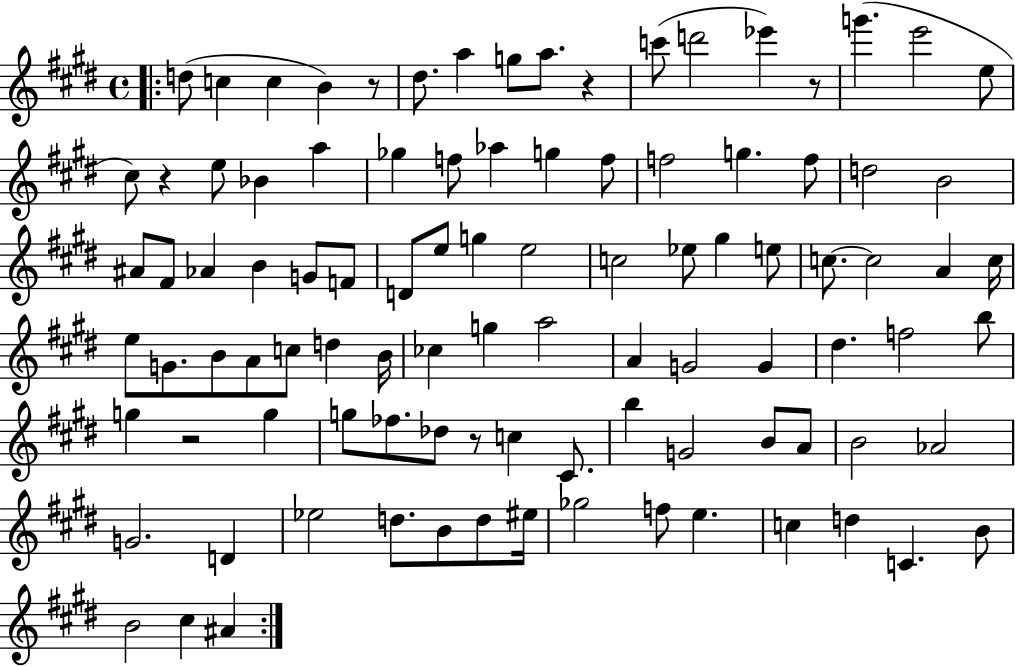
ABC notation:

X:1
T:
M:C
L:1/8
K:E
|: (=d =c2 =c2 B2) z | d3/2 a2 =g a3/2 z2 | (=c' =d'4 _e'2) z | (=g'3 e'4 e |
c) z2 e _B2 a2 | _g2 =f _a2 =g2 =f | =f4 =g3 =f | =d4 B4 |
^A F _A2 B2 =G =F | =D e =g2 e4 | =c4 _e g2 =e | =c3/2- =c4 A2 =c/2 |
e =G3/2 B A =c =d2 B/2 | _c2 =g2 a4 | A2 =G4 =G2 | d3 =f4 b |
=g2 z4 =g2 | =g _f3/2 _d z =c2 ^C3/2 | b2 =G4 B A | B4 _A4 |
=G6 =D2 | _e4 =d3/2 B =d ^e/2 | _g4 =f e3 | =c2 =d2 =C3 B |
B4 c2 ^A2 :|